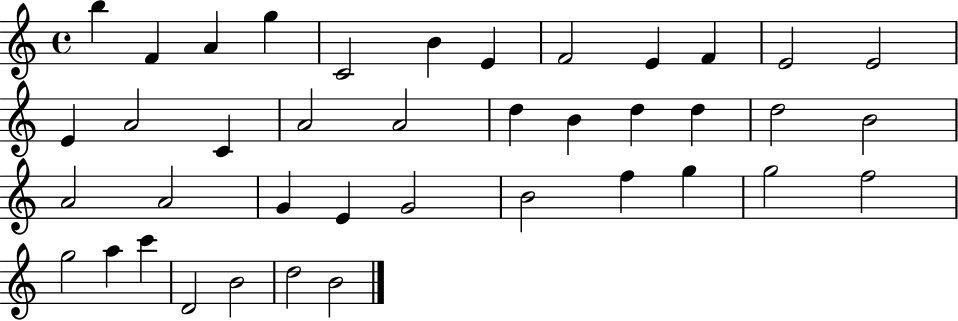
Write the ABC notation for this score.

X:1
T:
M:C
L:1/8
K:C
b2 F2 A2 g2 | C4 B2 E2 | F4 E2 F2 | E4 E4 |
E2 A4 C2 | A4 A4 | d2 B2 d2 d2 | d4 B4 |
A4 A4 | G2 E2 G4 | B4 f2 g2 | g4 f4 |
g4 a2 c'2 | D4 B4 | d4 B4 |]